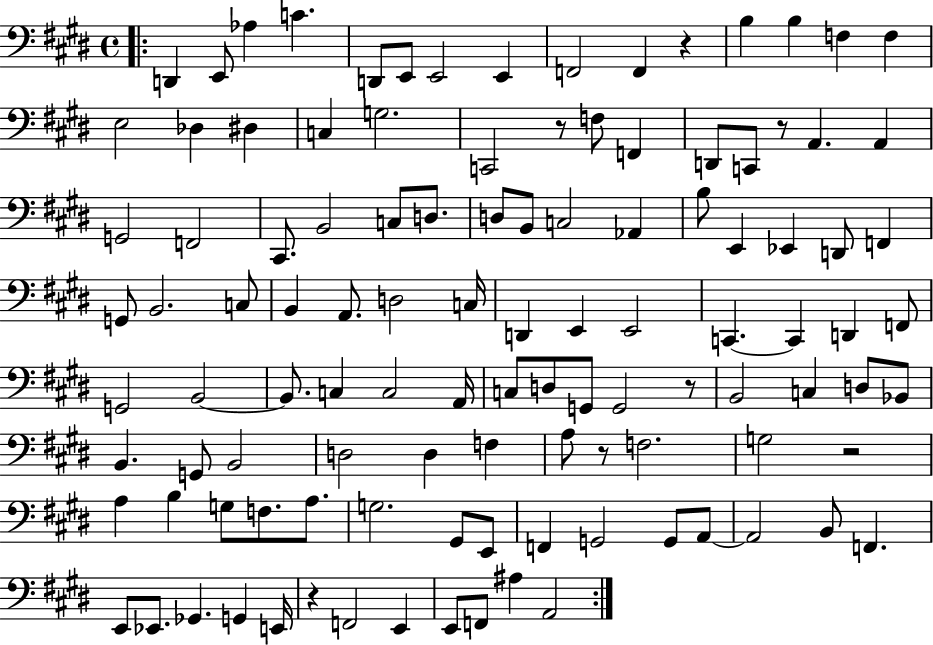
X:1
T:
M:C
L:1/8
K:E clef=bass
|: =D,,2 E,, _A,2 =C3 | =D,, E,, E,,4 E,,2 | =F,,4 =F,,2 z2 | B,2 B,2 =F,2 =F,2 |
E,4 _D,2 ^D,2 | =C,2 =G,6 | =C,,4 z =F, =F,,2 | =D,, =C,, z A,,3 A,,2 |
=G,,4 =F,,4 | C,,3/2 B,,4 =C, =D,3/2 | =D, B,, =C,4 _A,,2 | B, E,,2 _E,,2 =D,, =F,,2 |
=G,, B,,6 =C, | B,,2 A,,3/2 =D,4 =C,/2 | =D,,2 E,,2 E,,4 | =C,,3- =C,,2 =D,,2 =F,, |
=G,,4 B,,4- | B,,3/2 =C,2 =C,4 A,,/2 | =C, =D, =G,, =G,,4 z | B,,4 =C,2 =D, _B,, |
B,,3 =G,, B,,4 | =D,4 =D,2 =F,2 | A, z =F,6 | =G,4 z4 |
A,2 B,2 =G, =F,3/2 A,3/2 | =G,6 ^G,, E,, | =F,,2 =G,,4 =G,, A,,- | A,,4 B,, =F,,3 |
E,, _E,,3/2 _G,,3 =G,,2 =E,,/2 | z2 =F,,4 E,,2 | E,, =F,, ^A,2 =A,,4 :|